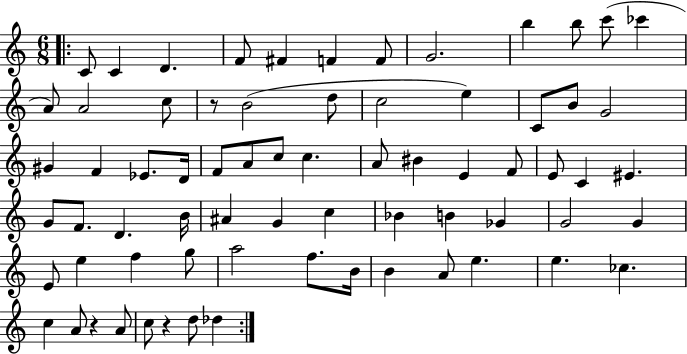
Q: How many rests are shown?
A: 3